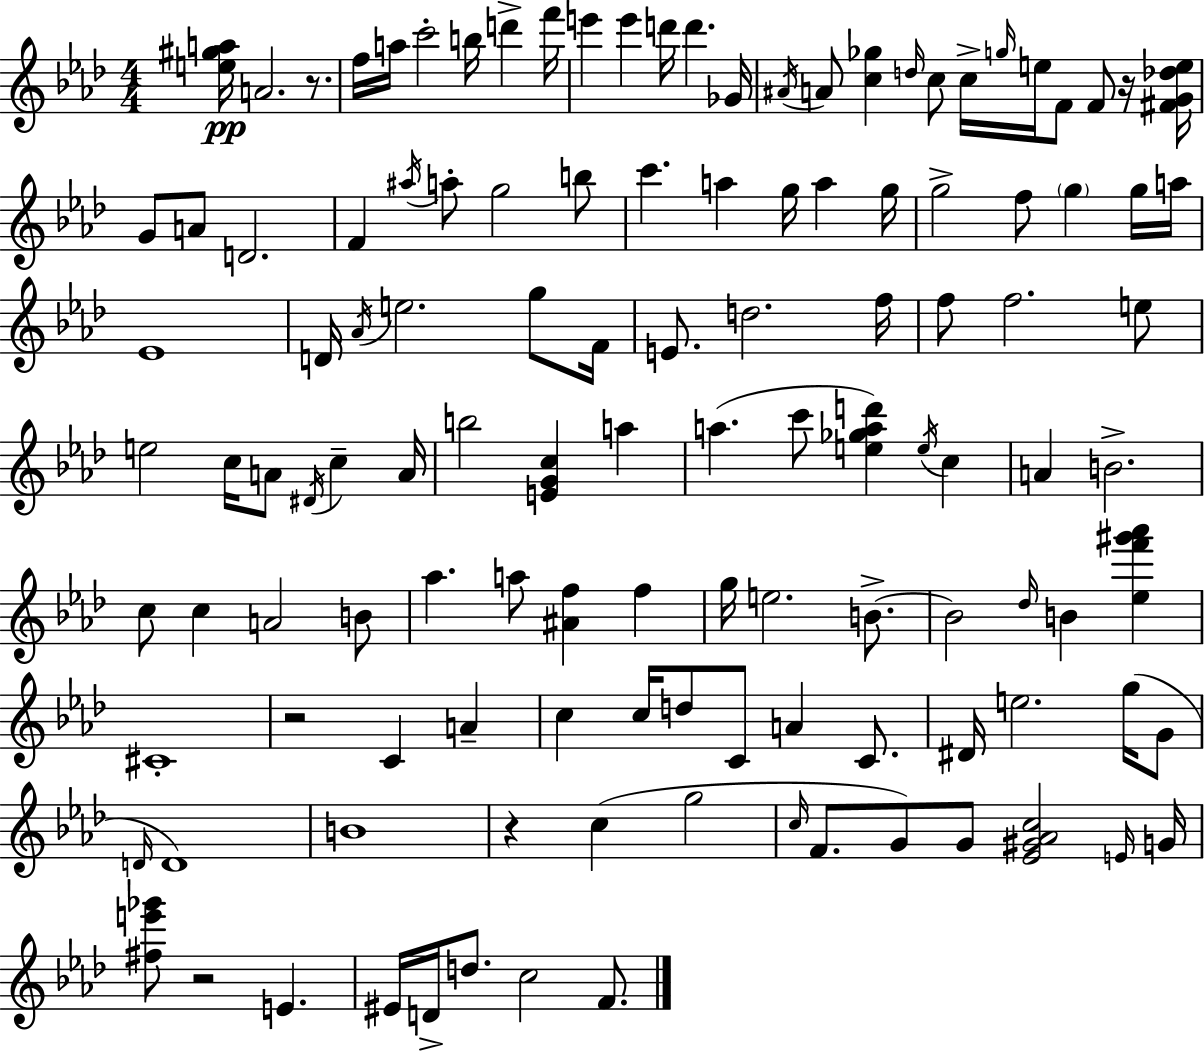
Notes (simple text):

[E5,G#5,A5]/s A4/h. R/e. F5/s A5/s C6/h B5/s D6/q F6/s E6/q E6/q D6/s D6/q. Gb4/s {A#4/s} A4/e [C5,Gb5]/q {D5/s} C5/e C5/s {G5/s} E5/s F4/e F4/e R/s [F#4,G4,Db5,E5]/s G4/e A4/e D4/h. F4/q {A#5/s} A5/e G5/h B5/e C6/q. A5/q G5/s A5/q G5/s G5/h F5/e G5/q G5/s A5/s Eb4/w D4/s {Ab4/s} E5/h. G5/e F4/s E4/e. D5/h. F5/s F5/e F5/h. E5/e E5/h C5/s A4/e {D#4/s} C5/q A4/s B5/h [E4,G4,C5]/q A5/q A5/q. C6/e [E5,Gb5,A5,D6]/q {E5/s} C5/q A4/q B4/h. C5/e C5/q A4/h B4/e Ab5/q. A5/e [A#4,F5]/q F5/q G5/s E5/h. B4/e. B4/h {Db5/s} B4/q [Eb5,F6,G#6,Ab6]/q C#4/w R/h C4/q A4/q C5/q C5/s D5/e C4/e A4/q C4/e. D#4/s E5/h. G5/s G4/e {D4/s} D4/w B4/w R/q C5/q G5/h {C5/s} F4/e. G4/e G4/e [Eb4,G#4,Ab4,C5]/h {E4/s} G4/s [F#5,E6,Gb6]/e R/h E4/q. E#4/s D4/s D5/e. C5/h F4/e.